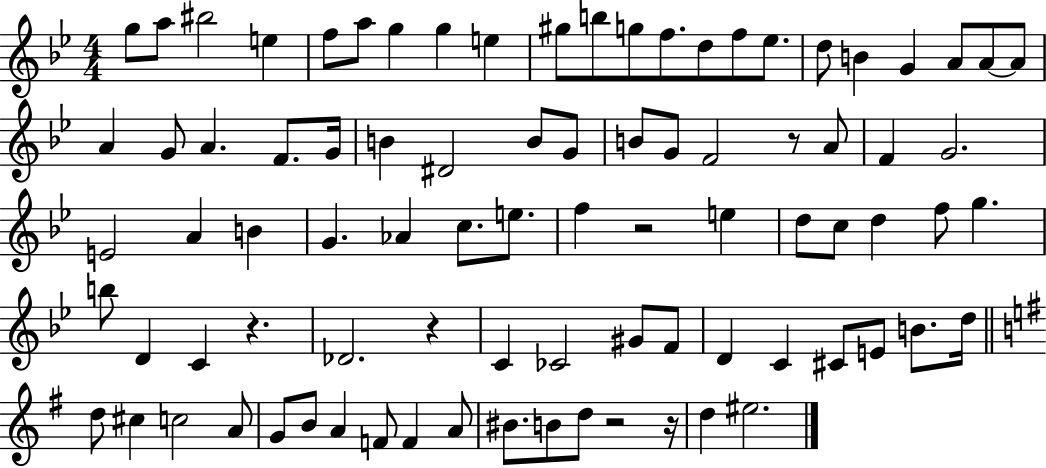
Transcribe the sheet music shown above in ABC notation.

X:1
T:
M:4/4
L:1/8
K:Bb
g a ^b4 =e2 | f a g2 g2 =e2 | ^g =b =g f3/2 d f e3/2 | d =B2 G2 A A- A |
A2 G A3 F3/2 G/2 | =B2 ^D4 =B G | =B G F4 z A | F2 G6 |
=E4 A2 =B2 | G3 _A2 c3/2 =e3/2 | f2 z4 =e2 | d c d2 f g3 |
=b D2 C2 z3 | _D6 z2 | C2 _C4 ^G F | D2 C2 ^C =E =B3/2 d/2 ||
K:Em
d ^c2 =c4 A | G B A2 =F =F2 A | ^B3/2 =B d z4 z/2 | d2 ^e6 |]